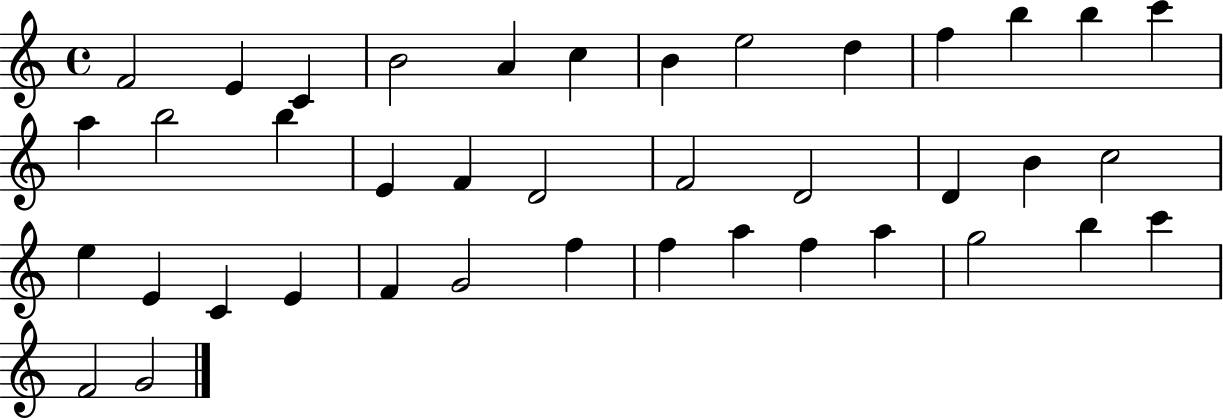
F4/h E4/q C4/q B4/h A4/q C5/q B4/q E5/h D5/q F5/q B5/q B5/q C6/q A5/q B5/h B5/q E4/q F4/q D4/h F4/h D4/h D4/q B4/q C5/h E5/q E4/q C4/q E4/q F4/q G4/h F5/q F5/q A5/q F5/q A5/q G5/h B5/q C6/q F4/h G4/h